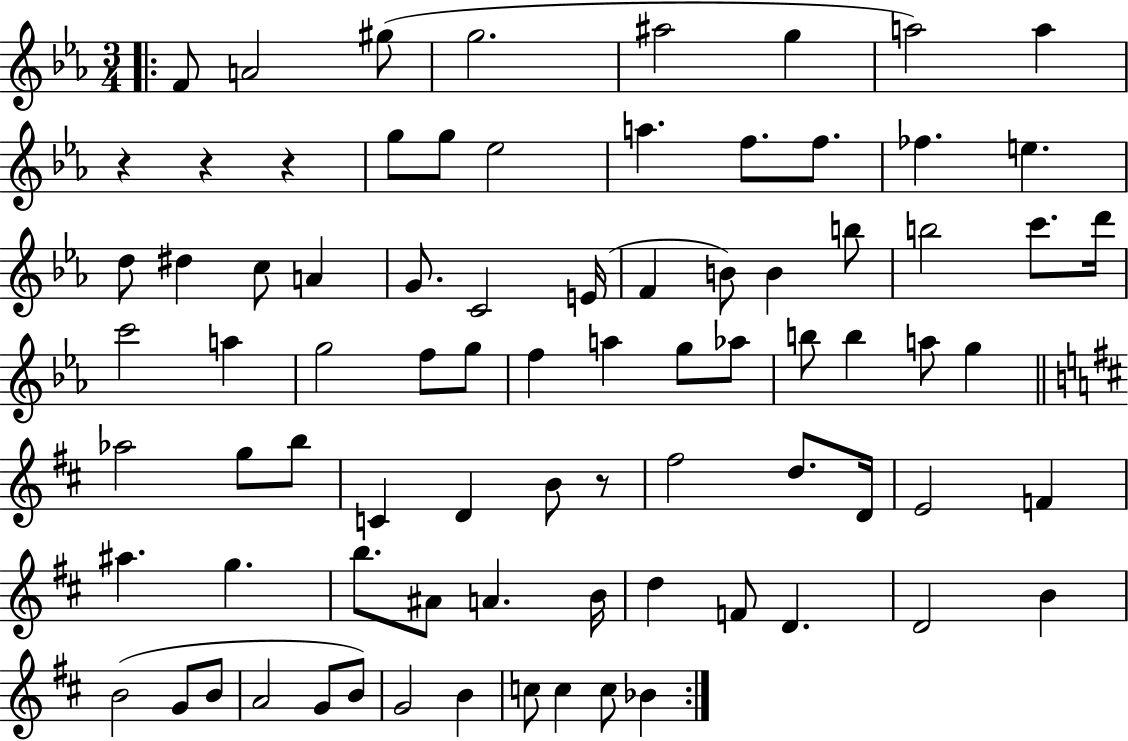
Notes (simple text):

F4/e A4/h G#5/e G5/h. A#5/h G5/q A5/h A5/q R/q R/q R/q G5/e G5/e Eb5/h A5/q. F5/e. F5/e. Fb5/q. E5/q. D5/e D#5/q C5/e A4/q G4/e. C4/h E4/s F4/q B4/e B4/q B5/e B5/h C6/e. D6/s C6/h A5/q G5/h F5/e G5/e F5/q A5/q G5/e Ab5/e B5/e B5/q A5/e G5/q Ab5/h G5/e B5/e C4/q D4/q B4/e R/e F#5/h D5/e. D4/s E4/h F4/q A#5/q. G5/q. B5/e. A#4/e A4/q. B4/s D5/q F4/e D4/q. D4/h B4/q B4/h G4/e B4/e A4/h G4/e B4/e G4/h B4/q C5/e C5/q C5/e Bb4/q